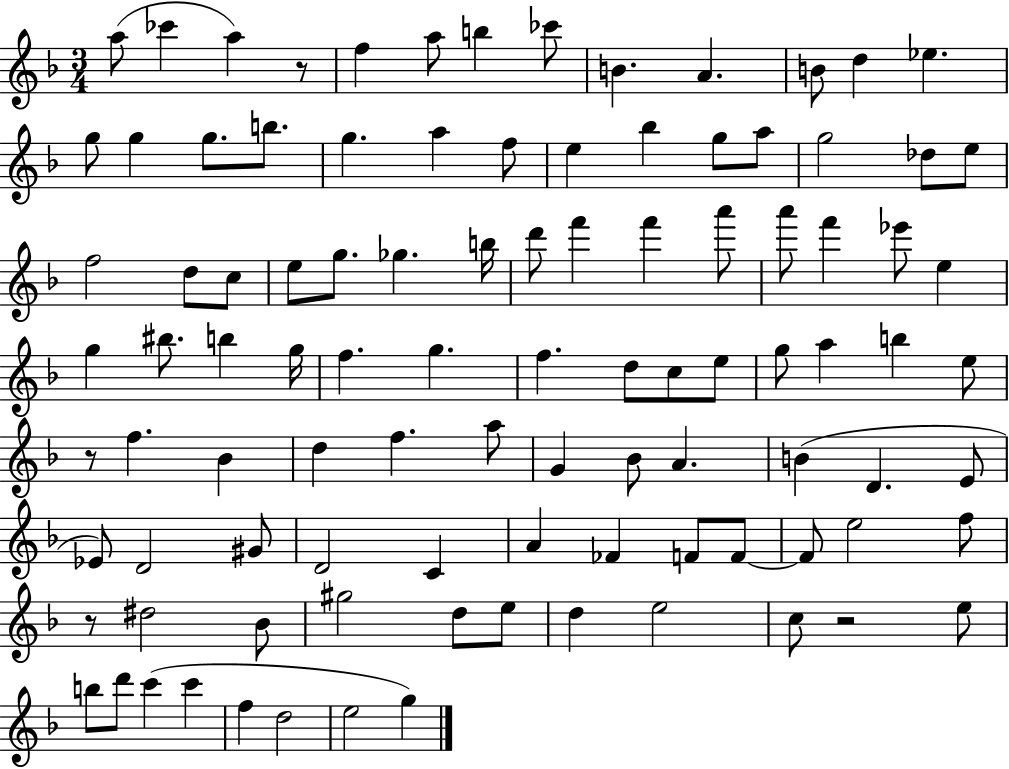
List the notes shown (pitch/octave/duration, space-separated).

A5/e Cb6/q A5/q R/e F5/q A5/e B5/q Cb6/e B4/q. A4/q. B4/e D5/q Eb5/q. G5/e G5/q G5/e. B5/e. G5/q. A5/q F5/e E5/q Bb5/q G5/e A5/e G5/h Db5/e E5/e F5/h D5/e C5/e E5/e G5/e. Gb5/q. B5/s D6/e F6/q F6/q A6/e A6/e F6/q Eb6/e E5/q G5/q B#5/e. B5/q G5/s F5/q. G5/q. F5/q. D5/e C5/e E5/e G5/e A5/q B5/q E5/e R/e F5/q. Bb4/q D5/q F5/q. A5/e G4/q Bb4/e A4/q. B4/q D4/q. E4/e Eb4/e D4/h G#4/e D4/h C4/q A4/q Fb4/q F4/e F4/e F4/e E5/h F5/e R/e D#5/h Bb4/e G#5/h D5/e E5/e D5/q E5/h C5/e R/h E5/e B5/e D6/e C6/q C6/q F5/q D5/h E5/h G5/q